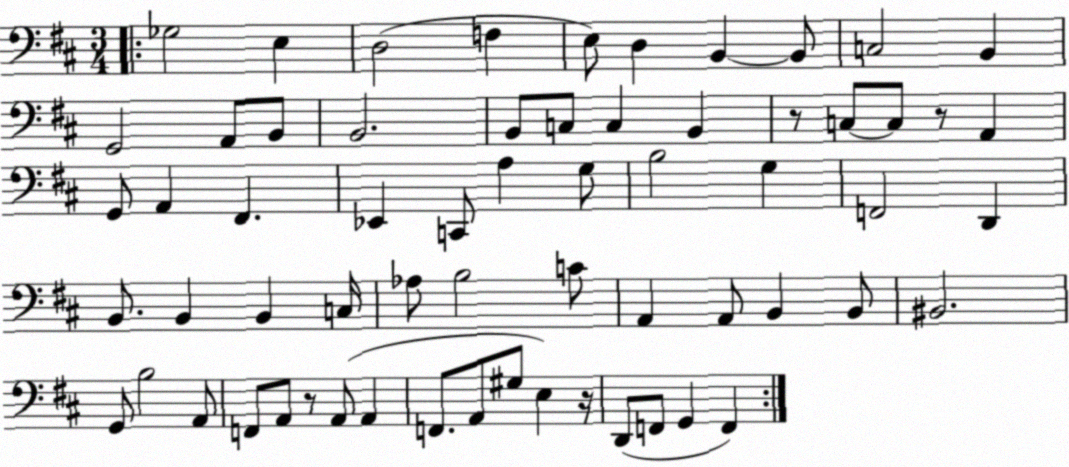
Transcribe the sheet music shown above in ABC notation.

X:1
T:
M:3/4
L:1/8
K:D clef=bass
|: _G,4 E,2 | (D,4 =F,2 | E,) D,2 B,,2- B,, | =C,4 B,,2 |
G,,4 A,, B,, | B,,6 | B,, =C, =C,2 B,,2 | z =C,- =C, z A,,2 |
G,, A,,2 F,,3 | _E,,2 =C,, A,2 G, | B,4 G,2 | =F,,4 D,,2 |
B,,3/2 B,,2 B,,2 =C,/2 | _A, B,4 =C | A,,2 A,, B,,2 B,, | ^B,,6 |
G,, B,4 A,, | =F,, A,, z (A,, A,,2 | =F,,3/2 A,, ^G, E,2) z/2 | (D,, =F,, G,,2 =F,,2) :|